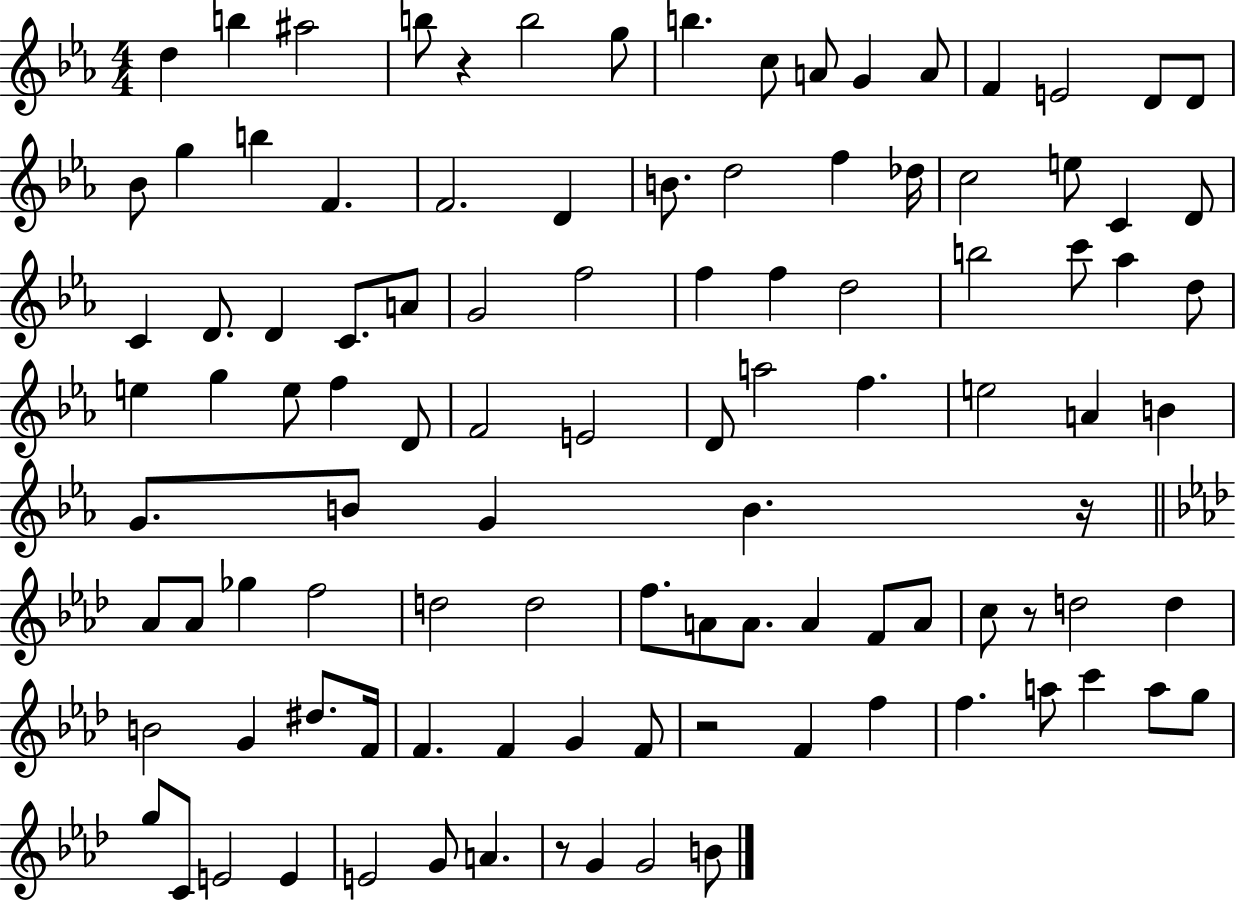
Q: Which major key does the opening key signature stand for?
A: Eb major